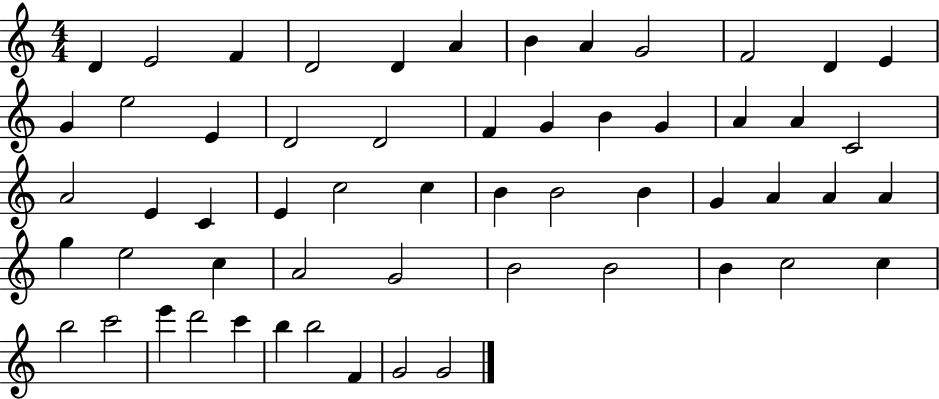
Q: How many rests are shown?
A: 0